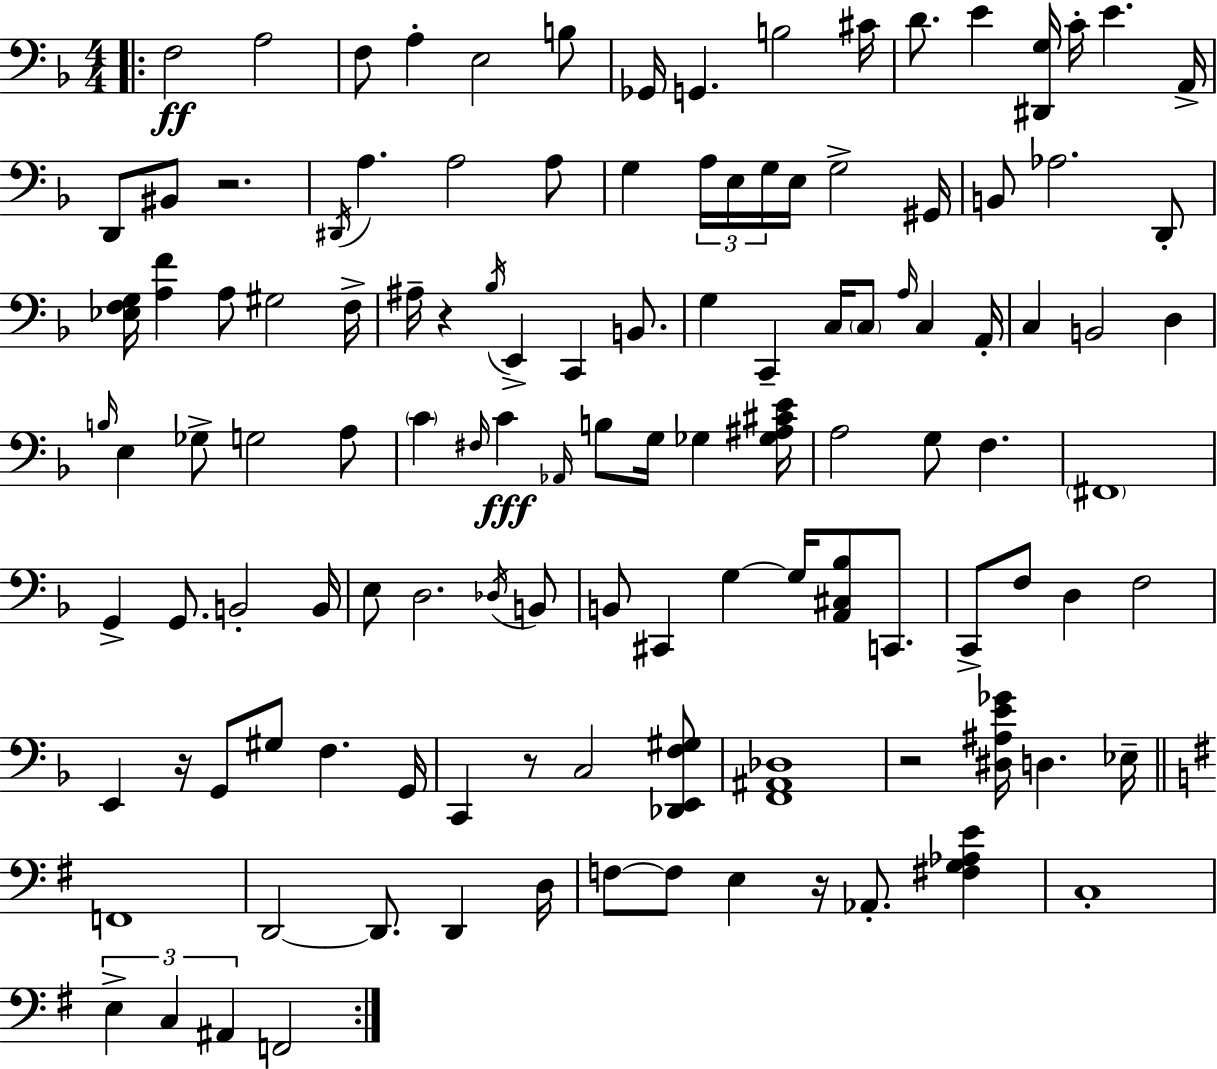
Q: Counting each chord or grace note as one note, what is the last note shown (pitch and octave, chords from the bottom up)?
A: F2